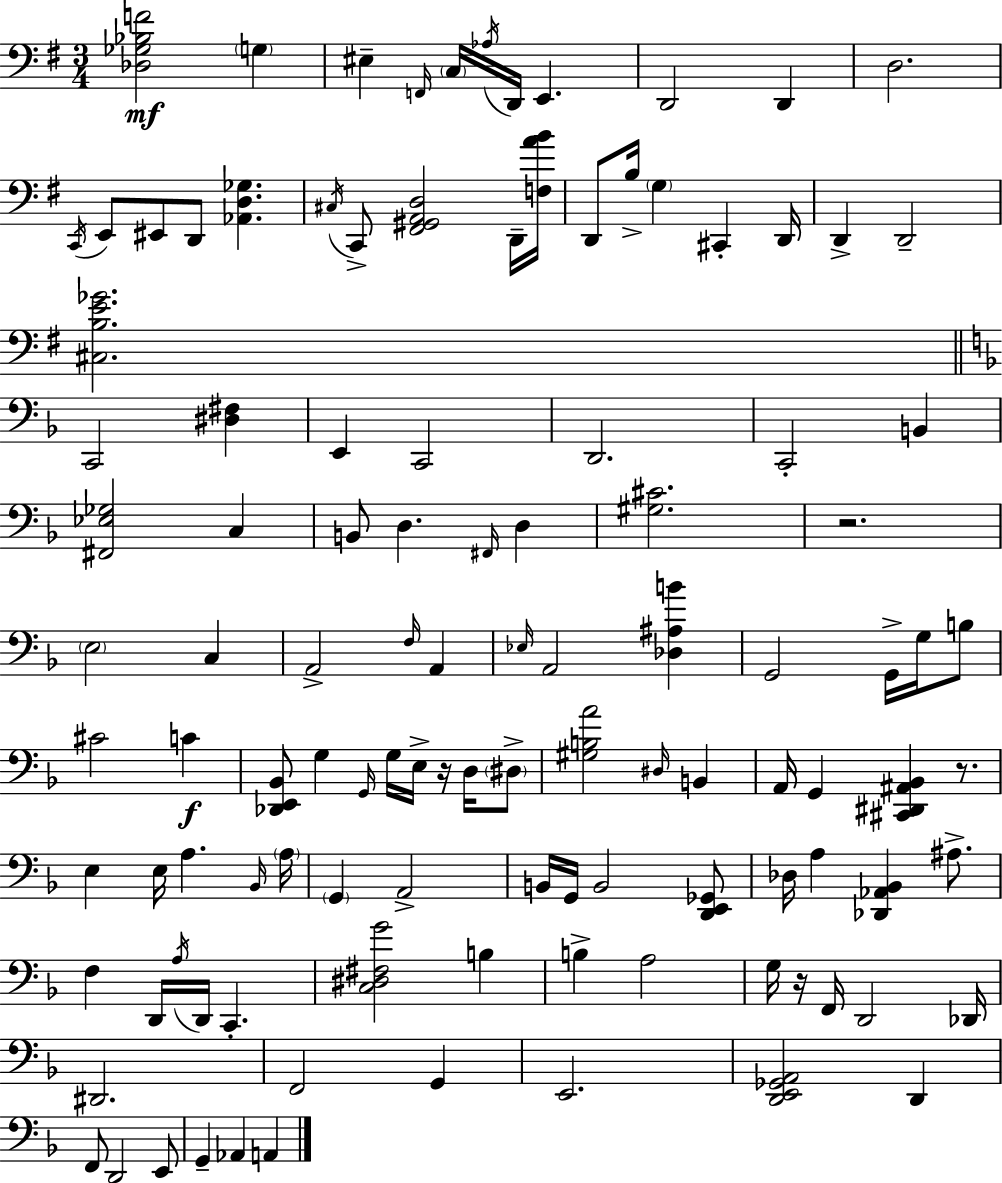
{
  \clef bass
  \numericTimeSignature
  \time 3/4
  \key g \major
  <des ges bes f'>2\mf \parenthesize g4 | eis4-- \grace { f,16 } \parenthesize c16 \acciaccatura { aes16 } d,16 e,4. | d,2 d,4 | d2. | \break \acciaccatura { c,16 } e,8 eis,8 d,8 <aes, d ges>4. | \acciaccatura { cis16 } c,8-> <fis, gis, a, d>2 d,16-- <f a' b'>16 | d,8 b16-> \parenthesize g4 cis,4-. d,16 | d,4-> d,2-- | \break <cis b e' ges'>2. | \bar "||" \break \key f \major c,2 <dis fis>4 | e,4 c,2 | d,2. | c,2-. b,4 | \break <fis, ees ges>2 c4 | b,8 d4. \grace { fis,16 } d4 | <gis cis'>2. | r2. | \break \parenthesize e2 c4 | a,2-> \grace { f16 } a,4 | \grace { ees16 } a,2 <des ais b'>4 | g,2 g,16-> g16 b8 | \break cis'2 c'4\f | <des, e, bes,>8 g4 \grace { g,16 } g16 e16-> r16 d16 \parenthesize dis8-> | <gis b a'>2 \grace { dis16 } b,4 | a,16 g,4 <cis, dis, ais, bes,>4 r8. | \break e4 e16 a4. \grace { bes,16 } \parenthesize a16 | \parenthesize g,4 a,2-> | b,16 g,16 b,2 <d, e, ges,>8 | des16 a4 <des, aes, bes,>4 ais8.-> | \break f4 d,16 \acciaccatura { a16 } d,16 c,4.-. | <c dis fis g'>2 b4 | b4-> a2 | g16 r16 f,16 d,2 des,16 | \break dis,2. | f,2 g,4 | e,2. | <d, e, ges, a,>2 d,4 | \break f,8 d,2 e,8 | g,4-- aes,4 a,4 | \bar "|."
}